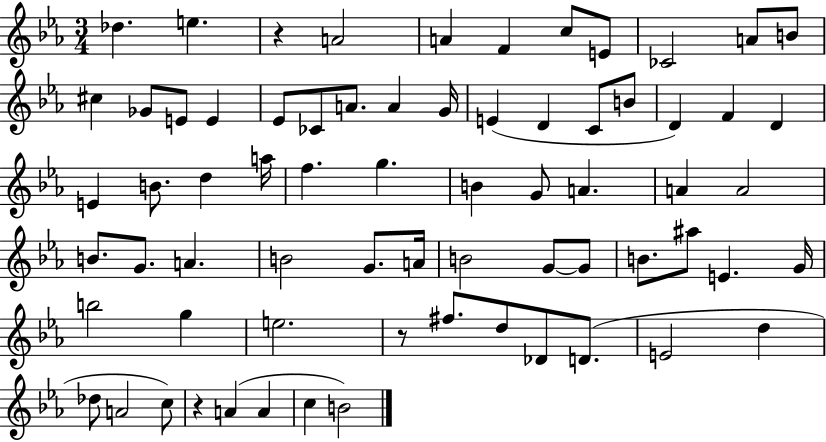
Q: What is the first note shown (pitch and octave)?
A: Db5